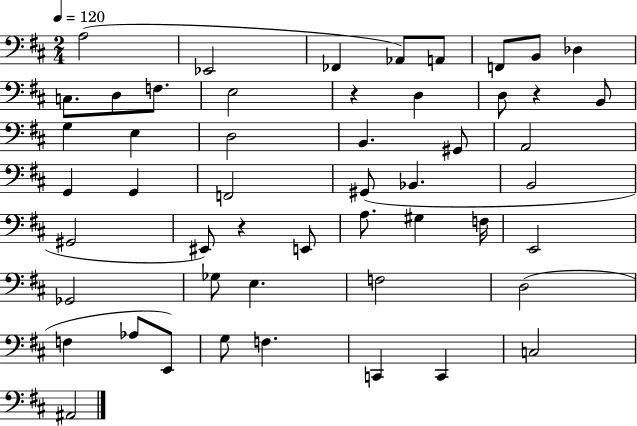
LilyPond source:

{
  \clef bass
  \numericTimeSignature
  \time 2/4
  \key d \major
  \tempo 4 = 120
  a2( | ees,2 | fes,4 aes,8) a,8 | f,8 b,8 des4 | \break c8. d8 f8. | e2 | r4 d4 | d8 r4 b,8 | \break g4 e4 | d2 | b,4. gis,8 | a,2 | \break g,4 g,4 | f,2 | gis,8( bes,4. | b,2 | \break gis,2 | eis,8) r4 e,8 | a8. gis4 f16 | e,2 | \break ges,2 | ges8 e4. | f2 | d2( | \break f4 aes8 e,8) | g8 f4. | c,4 c,4 | c2 | \break ais,2 | \bar "|."
}